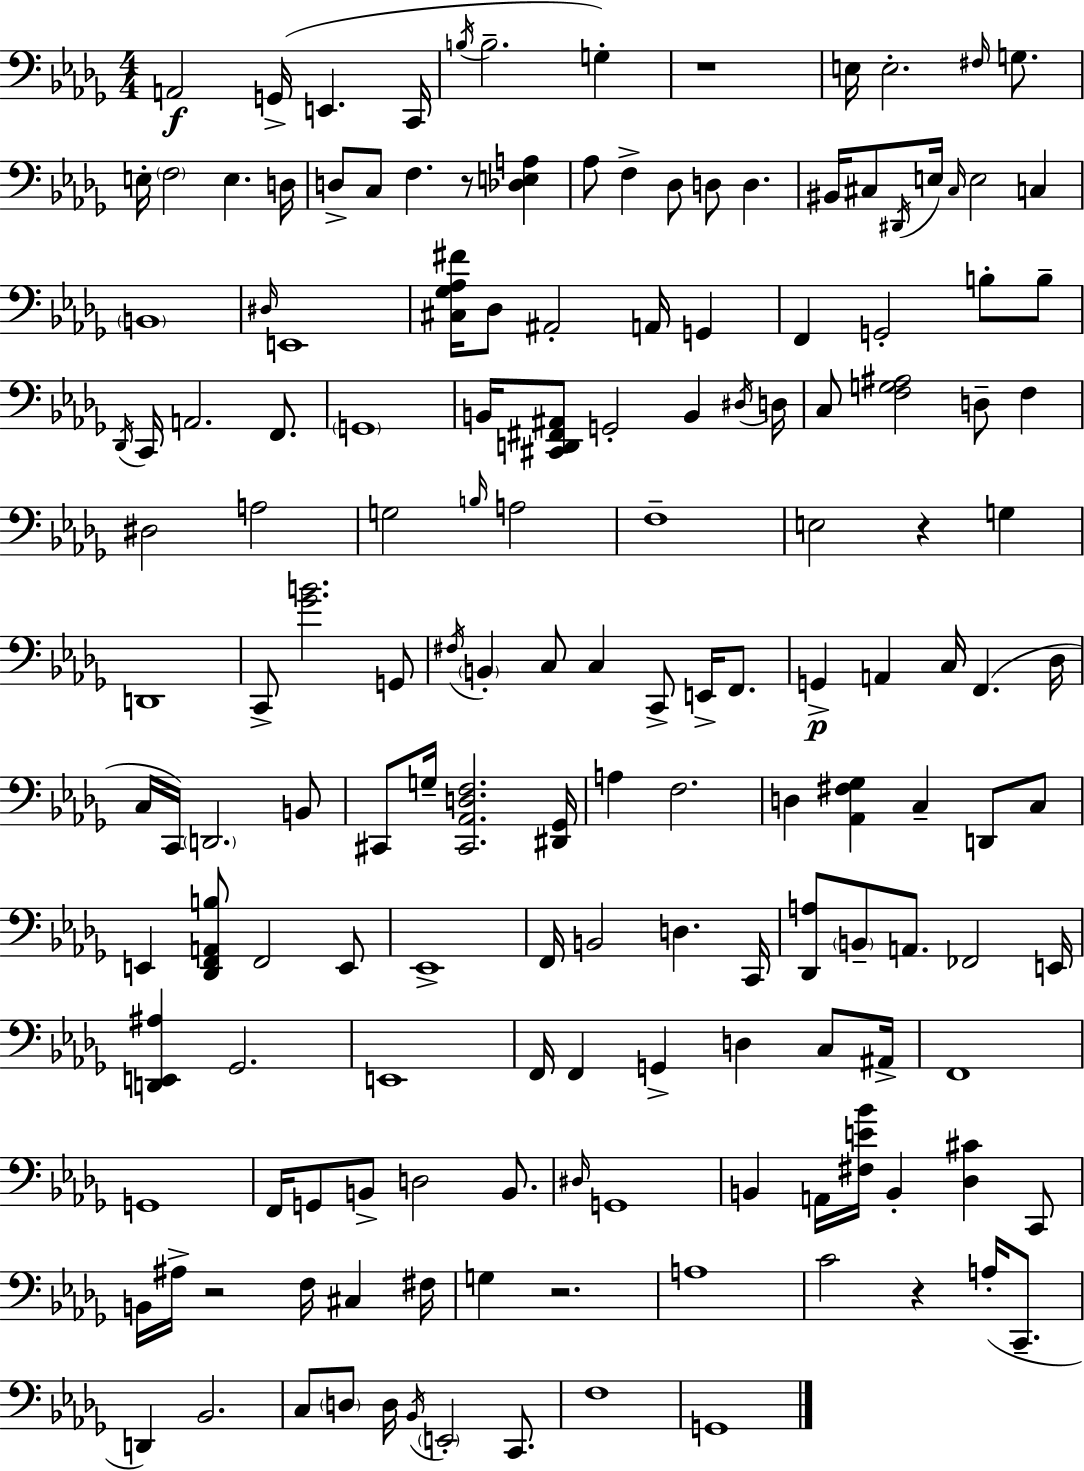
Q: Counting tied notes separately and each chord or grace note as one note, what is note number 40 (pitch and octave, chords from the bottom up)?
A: F2